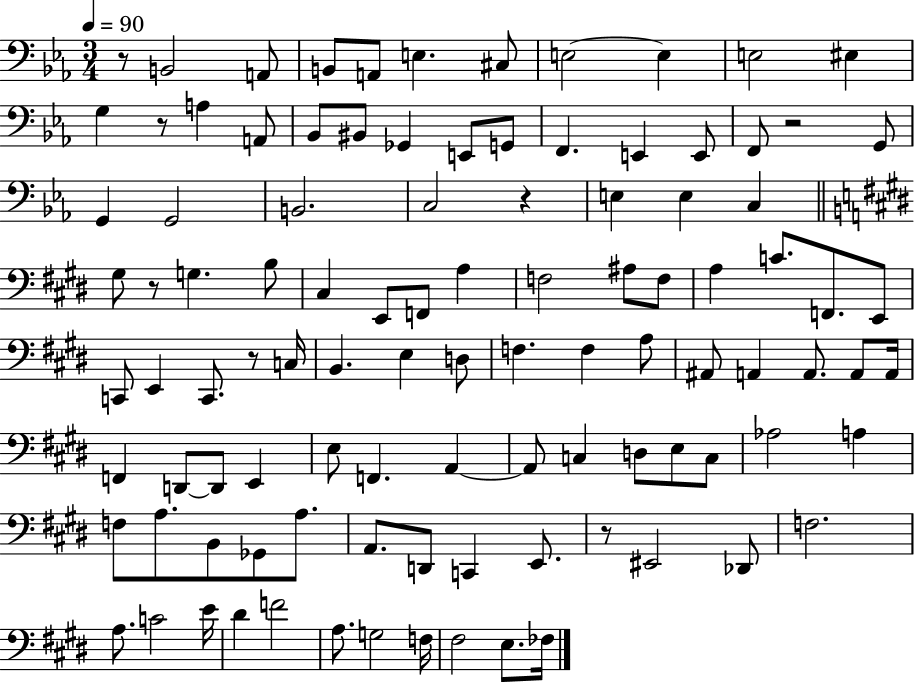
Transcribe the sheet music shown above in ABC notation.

X:1
T:
M:3/4
L:1/8
Q:1/4=90
K:Eb clef=bass
z =B,,4 =A,, | =B,, =A,, =E,3 ^C, | =E,4- =E,2 | =E,4 ^E,2 |
G,2 z =A,2 =A,, | B,, ^B,, _G,,2 =E,, =G,, | F,,3 =E,,2 =E,, | F,, z4 G,, |
G,,2 G,,4 | =B,,6 | C,4 z2 | =E,2 =E,2 C,2 ||
K:E clef=bass
G, z =G,3 B, | C,2 E,, =F,, A,2 | =F,4 ^A, =F, | A,2 =C3/2 =F,,3/2 E,, |
=C,, E,,2 =C,,3/2 z =C,/2 | B,,3 E,2 =D, | =F,3 =F,2 A, | ^A,, =A,,2 =A,,3/2 =A,, =A,,/2 |
=F,,2 =D,,- =D,, E,,2 | E, =F,,3 A,,2- | A,, =C,2 =D, E, =C, | _A,4 =A,2 |
=F, A,3/2 B,, _G,, A,3/2 | A,,3/2 =D,, =C,,2 E,,3/2 | z ^E,,4 _D,, | =F,6 |
A,3/2 =C4 E/2 | D2 =F4 | A,3/2 =G,4 =F,/2 | F,4 E,3/2 _F,/2 |]